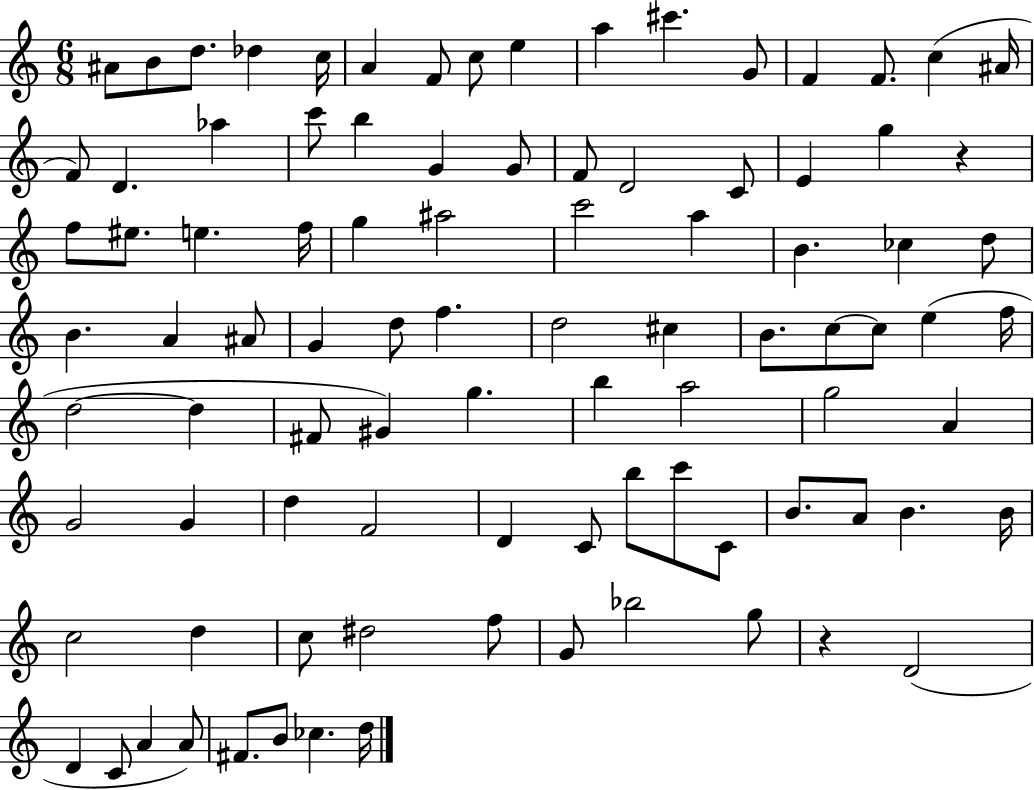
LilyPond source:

{
  \clef treble
  \numericTimeSignature
  \time 6/8
  \key c \major
  ais'8 b'8 d''8. des''4 c''16 | a'4 f'8 c''8 e''4 | a''4 cis'''4. g'8 | f'4 f'8. c''4( ais'16 | \break f'8) d'4. aes''4 | c'''8 b''4 g'4 g'8 | f'8 d'2 c'8 | e'4 g''4 r4 | \break f''8 eis''8. e''4. f''16 | g''4 ais''2 | c'''2 a''4 | b'4. ces''4 d''8 | \break b'4. a'4 ais'8 | g'4 d''8 f''4. | d''2 cis''4 | b'8. c''8~ c''8 e''4( f''16 | \break d''2~ d''4 | fis'8 gis'4) g''4. | b''4 a''2 | g''2 a'4 | \break g'2 g'4 | d''4 f'2 | d'4 c'8 b''8 c'''8 c'8 | b'8. a'8 b'4. b'16 | \break c''2 d''4 | c''8 dis''2 f''8 | g'8 bes''2 g''8 | r4 d'2( | \break d'4 c'8 a'4 a'8) | fis'8. b'8 ces''4. d''16 | \bar "|."
}